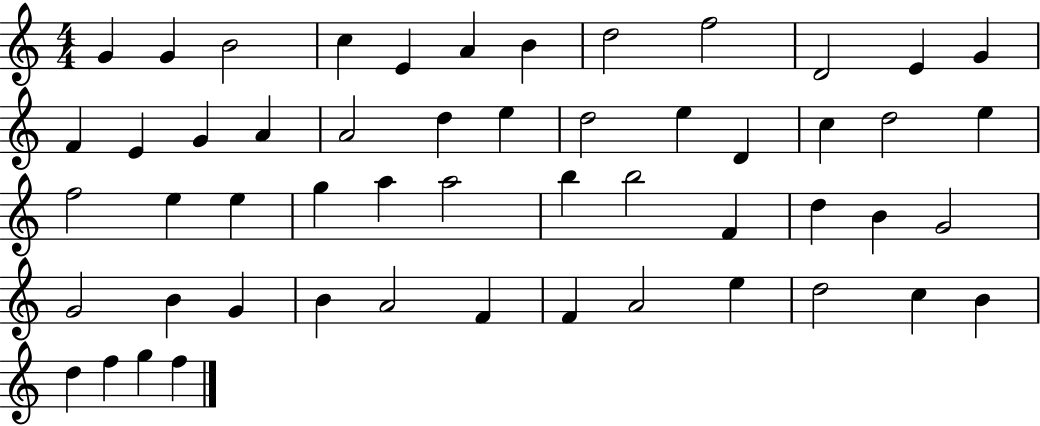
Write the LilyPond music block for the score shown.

{
  \clef treble
  \numericTimeSignature
  \time 4/4
  \key c \major
  g'4 g'4 b'2 | c''4 e'4 a'4 b'4 | d''2 f''2 | d'2 e'4 g'4 | \break f'4 e'4 g'4 a'4 | a'2 d''4 e''4 | d''2 e''4 d'4 | c''4 d''2 e''4 | \break f''2 e''4 e''4 | g''4 a''4 a''2 | b''4 b''2 f'4 | d''4 b'4 g'2 | \break g'2 b'4 g'4 | b'4 a'2 f'4 | f'4 a'2 e''4 | d''2 c''4 b'4 | \break d''4 f''4 g''4 f''4 | \bar "|."
}